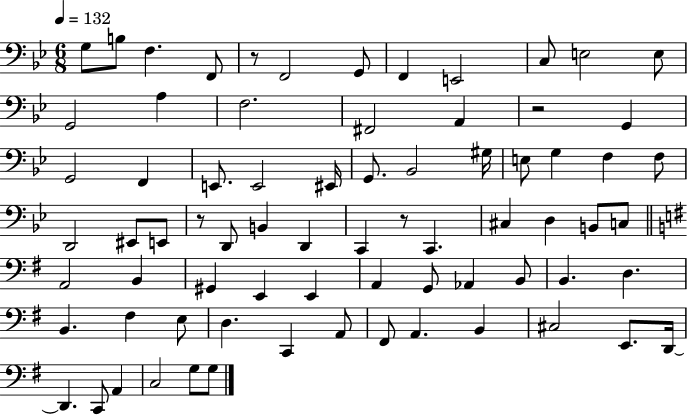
{
  \clef bass
  \numericTimeSignature
  \time 6/8
  \key bes \major
  \tempo 4 = 132
  g8 b8 f4. f,8 | r8 f,2 g,8 | f,4 e,2 | c8 e2 e8 | \break g,2 a4 | f2. | fis,2 a,4 | r2 g,4 | \break g,2 f,4 | e,8. e,2 eis,16 | g,8. bes,2 gis16 | e8 g4 f4 f8 | \break d,2 eis,8 e,8 | r8 d,8 b,4 d,4 | c,4 r8 c,4. | cis4 d4 b,8 c8 | \break \bar "||" \break \key g \major a,2 b,4 | gis,4 e,4 e,4 | a,4 g,8 aes,4 b,8 | b,4. d4. | \break b,4. fis4 e8 | d4. c,4 a,8 | fis,8 a,4. b,4 | cis2 e,8. d,16~ | \break d,4. c,8 a,4 | c2 g8 g8 | \bar "|."
}